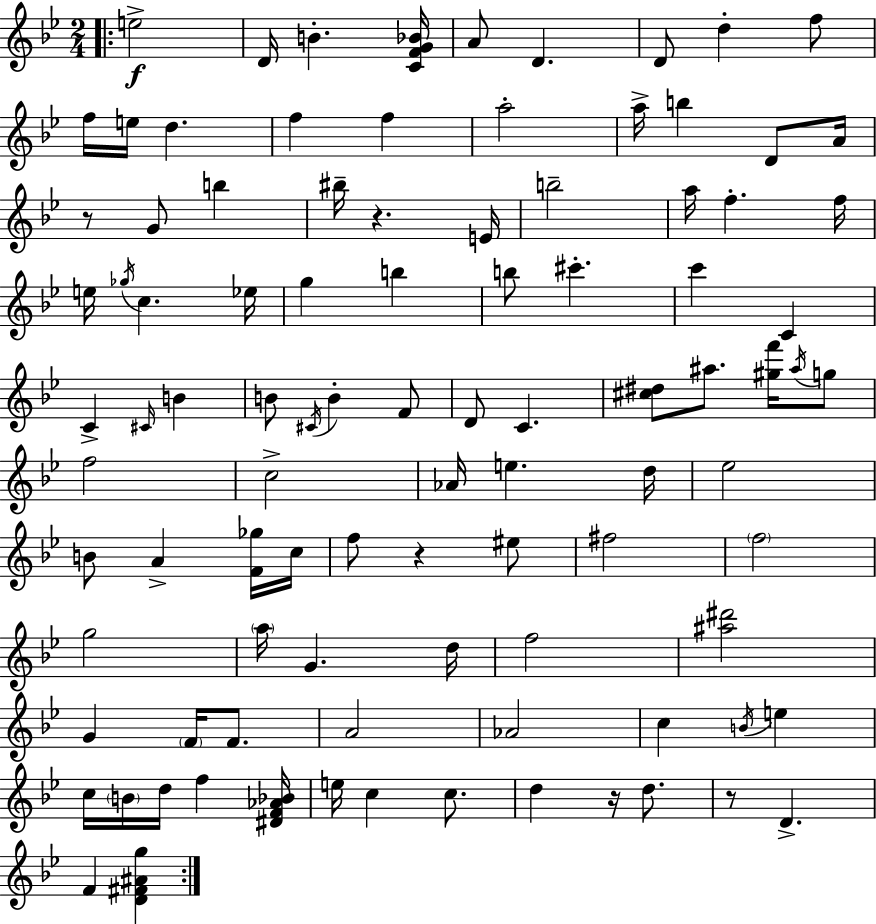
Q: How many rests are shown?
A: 5